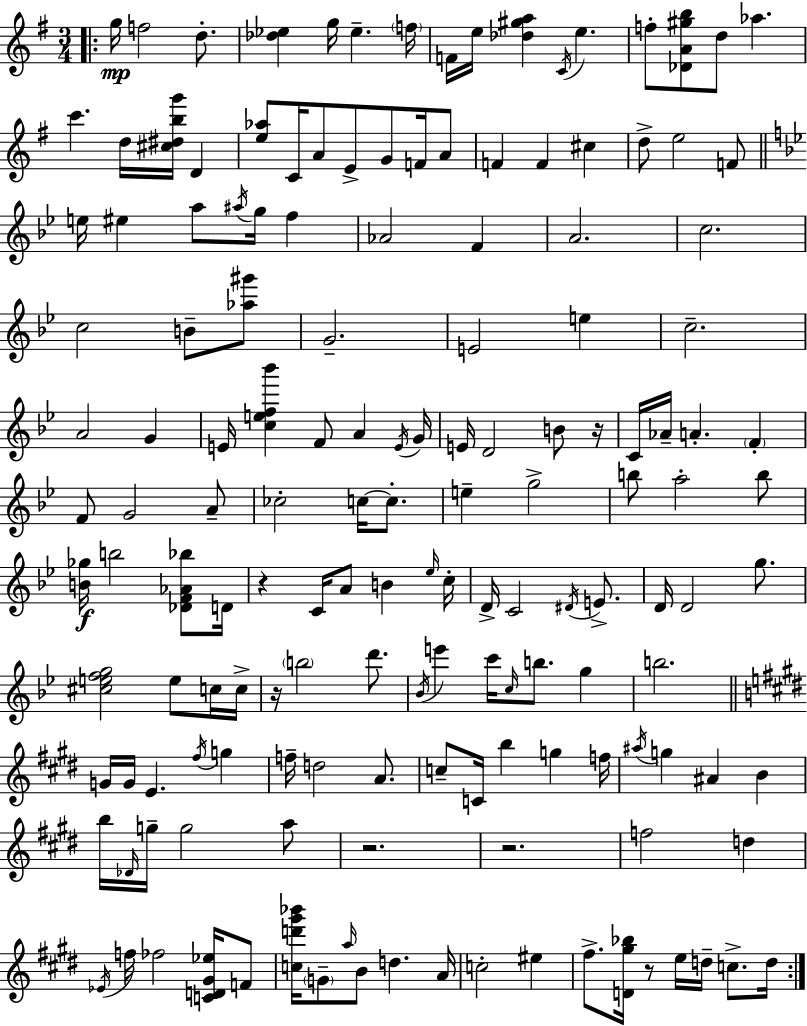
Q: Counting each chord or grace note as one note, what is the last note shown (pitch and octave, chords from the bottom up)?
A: D5